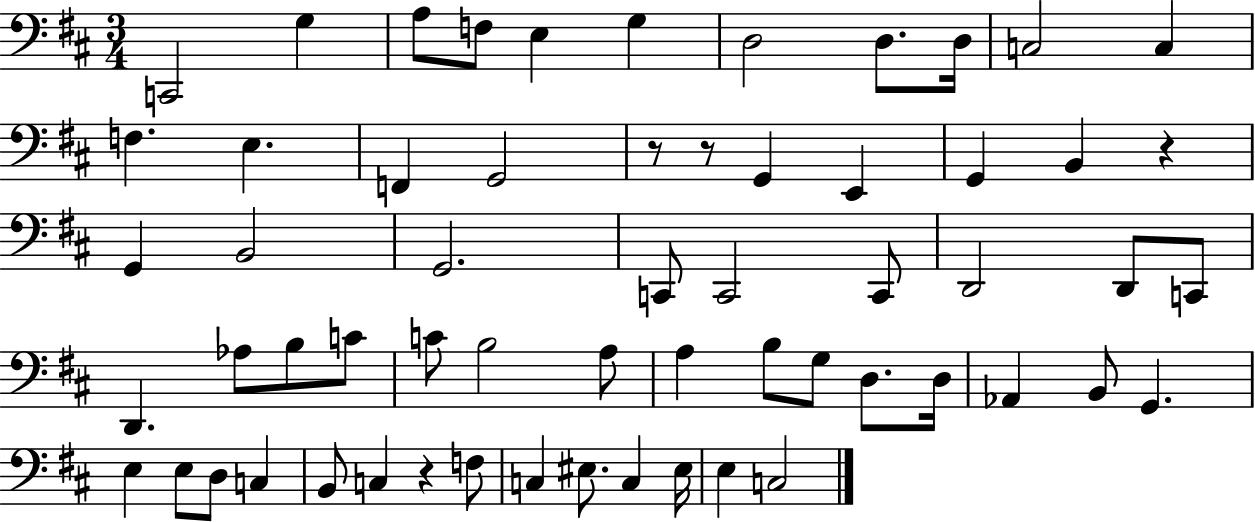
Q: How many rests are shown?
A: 4